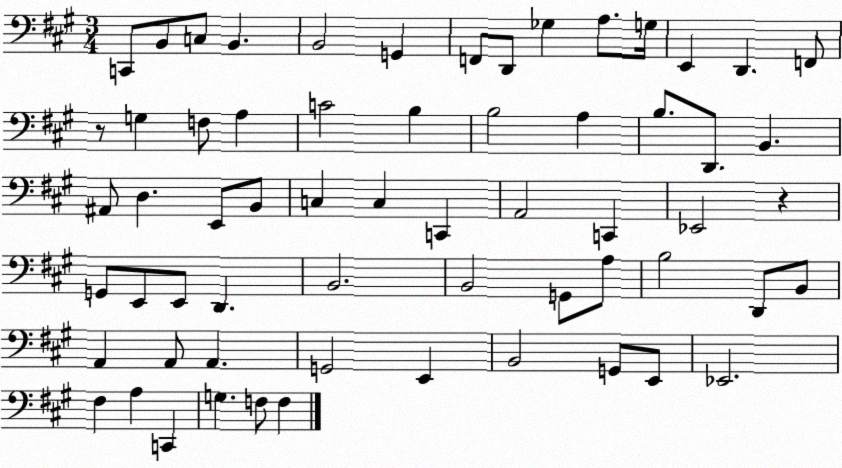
X:1
T:
M:3/4
L:1/8
K:A clef=bass
=C,, B,, =C, B,,3 | B,,4 =G,,2 | =F,, D,, _G,2 A,3/2 =G,/2 | E,,2 D,,3 =F,, |
z =G,2 =F, A,2 | =C4 B,2 | B,4 A,2 | B,3/2 D,,3/2 B,,3 |
^A,, D,3 E,, B,, | =C,2 =C,2 =C,,2 | A,,4 =C,,2 | _E,,4 z2 |
=G,, E,, E,, D,,3 | B,,6 | B,,4 =G,, A, | B,4 D,, B,, |
A,,2 A,, A,,3 | =G,,4 E,,2 | B,,4 =G,, E,, | _E,,6 |
F,2 A,2 =C,,2 | =G,3 =F, =F,2 |]